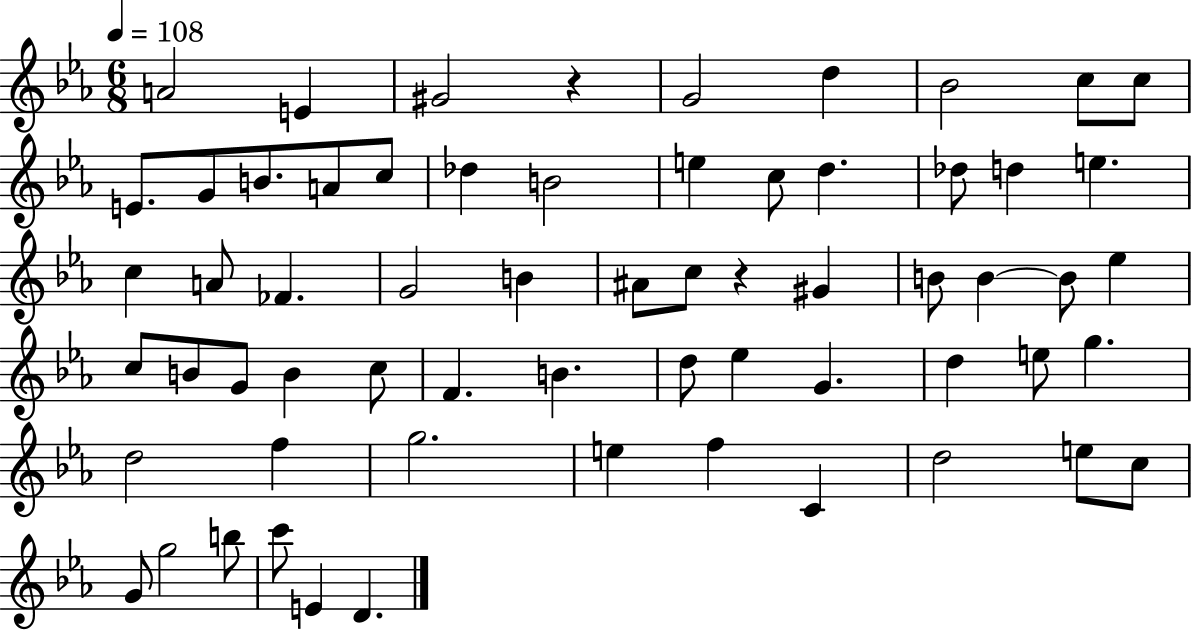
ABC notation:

X:1
T:
M:6/8
L:1/8
Q:1/4=108
K:Eb
=A4 =E2 | ^G4 z2 | G4 d2 | B4 c c |
=E3/2 G =B3/2 =A c | _d2 =B4 | =e2 c d3 | _d =d2 =e3 |
c2 =A _F3 | G4 =B2 | ^A c z2 ^G2 | =B =B2- =B e2 |
c =B G =B2 c | F3 =B3 | d e2 G3 | d2 =e g3 |
d4 f2 | g6 | =e2 f2 C2 | d4 =e c |
G g4 =b | c' =E2 D3 |]